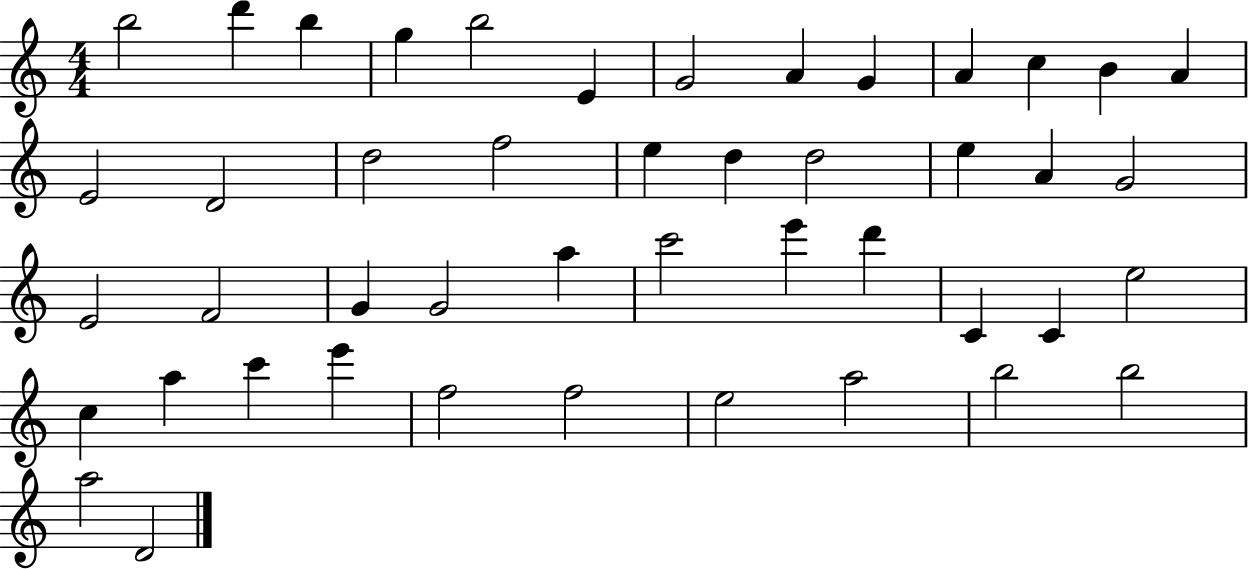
{
  \clef treble
  \numericTimeSignature
  \time 4/4
  \key c \major
  b''2 d'''4 b''4 | g''4 b''2 e'4 | g'2 a'4 g'4 | a'4 c''4 b'4 a'4 | \break e'2 d'2 | d''2 f''2 | e''4 d''4 d''2 | e''4 a'4 g'2 | \break e'2 f'2 | g'4 g'2 a''4 | c'''2 e'''4 d'''4 | c'4 c'4 e''2 | \break c''4 a''4 c'''4 e'''4 | f''2 f''2 | e''2 a''2 | b''2 b''2 | \break a''2 d'2 | \bar "|."
}